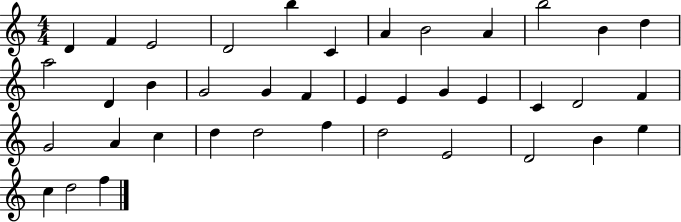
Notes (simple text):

D4/q F4/q E4/h D4/h B5/q C4/q A4/q B4/h A4/q B5/h B4/q D5/q A5/h D4/q B4/q G4/h G4/q F4/q E4/q E4/q G4/q E4/q C4/q D4/h F4/q G4/h A4/q C5/q D5/q D5/h F5/q D5/h E4/h D4/h B4/q E5/q C5/q D5/h F5/q